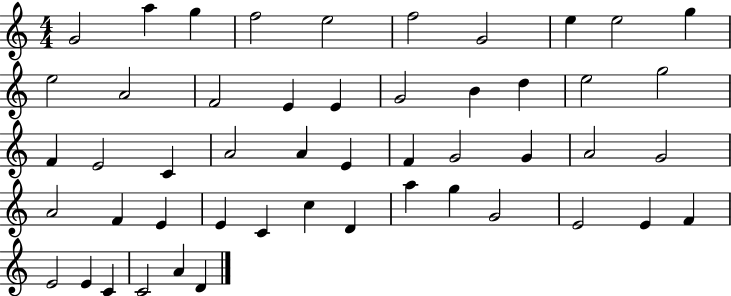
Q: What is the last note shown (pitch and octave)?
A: D4